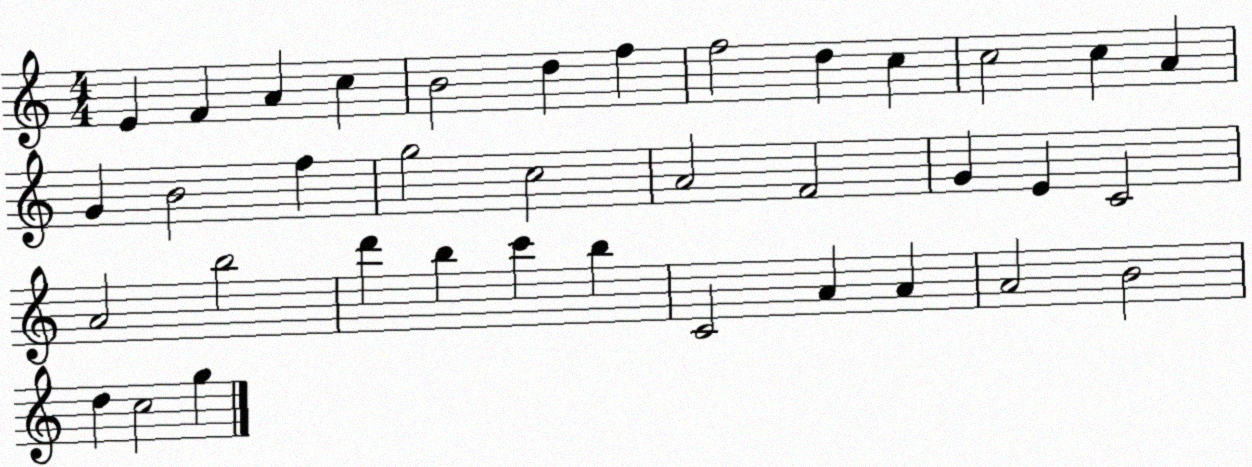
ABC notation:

X:1
T:
M:4/4
L:1/8
K:C
E2 F2 A2 c2 | B4 d2 f2 | f4 d2 c2 | c4 c2 A2 |
G2 B4 f2 | g4 c4 | A4 F4 | G2 E2 C4 |
A4 b4 | d'2 b2 c'2 b2 | C4 A2 A2 | A4 B4 |
d2 c4 g2 |]